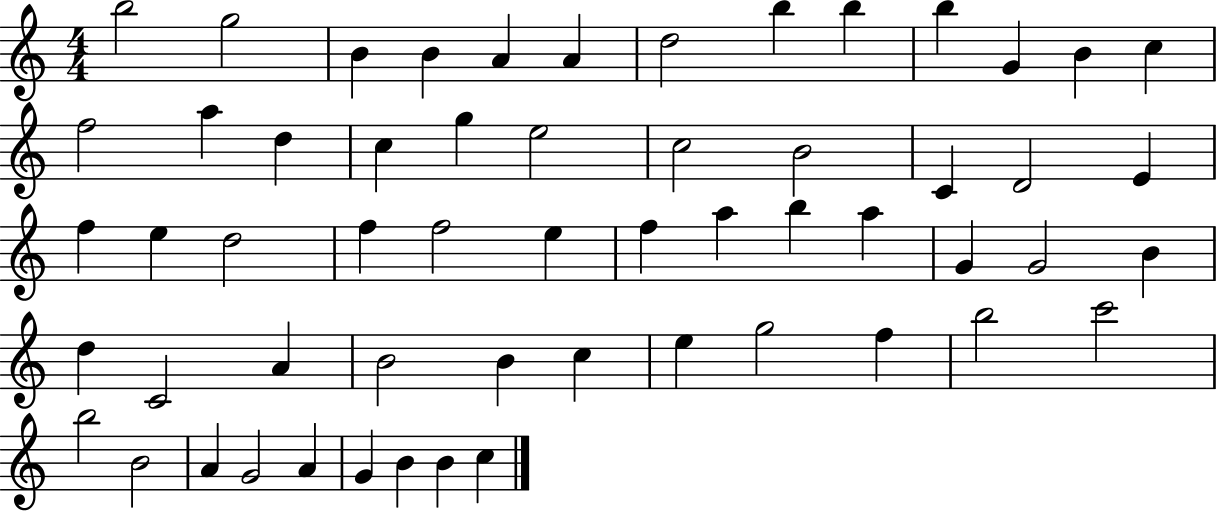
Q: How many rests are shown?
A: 0